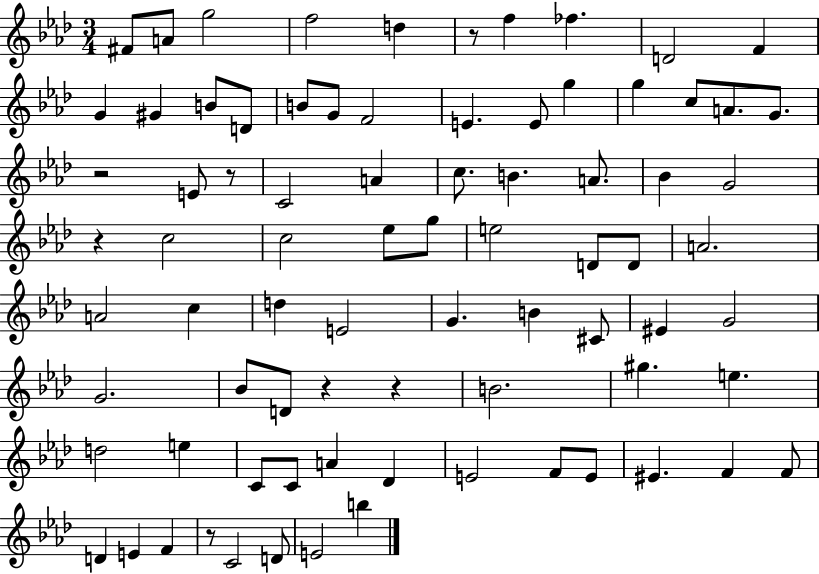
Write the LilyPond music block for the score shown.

{
  \clef treble
  \numericTimeSignature
  \time 3/4
  \key aes \major
  fis'8 a'8 g''2 | f''2 d''4 | r8 f''4 fes''4. | d'2 f'4 | \break g'4 gis'4 b'8 d'8 | b'8 g'8 f'2 | e'4. e'8 g''4 | g''4 c''8 a'8. g'8. | \break r2 e'8 r8 | c'2 a'4 | c''8. b'4. a'8. | bes'4 g'2 | \break r4 c''2 | c''2 ees''8 g''8 | e''2 d'8 d'8 | a'2. | \break a'2 c''4 | d''4 e'2 | g'4. b'4 cis'8 | eis'4 g'2 | \break g'2. | bes'8 d'8 r4 r4 | b'2. | gis''4. e''4. | \break d''2 e''4 | c'8 c'8 a'4 des'4 | e'2 f'8 e'8 | eis'4. f'4 f'8 | \break d'4 e'4 f'4 | r8 c'2 d'8 | e'2 b''4 | \bar "|."
}